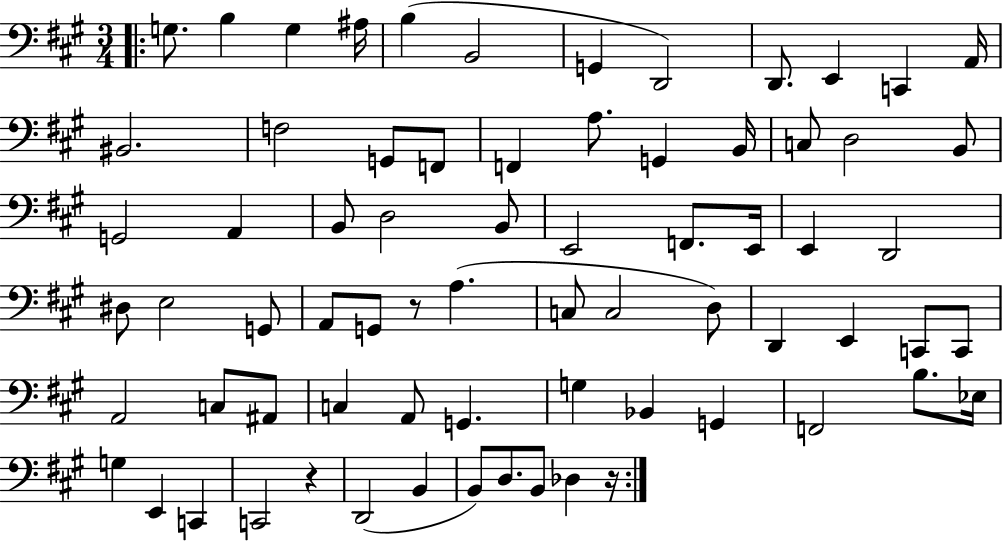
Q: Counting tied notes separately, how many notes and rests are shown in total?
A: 71